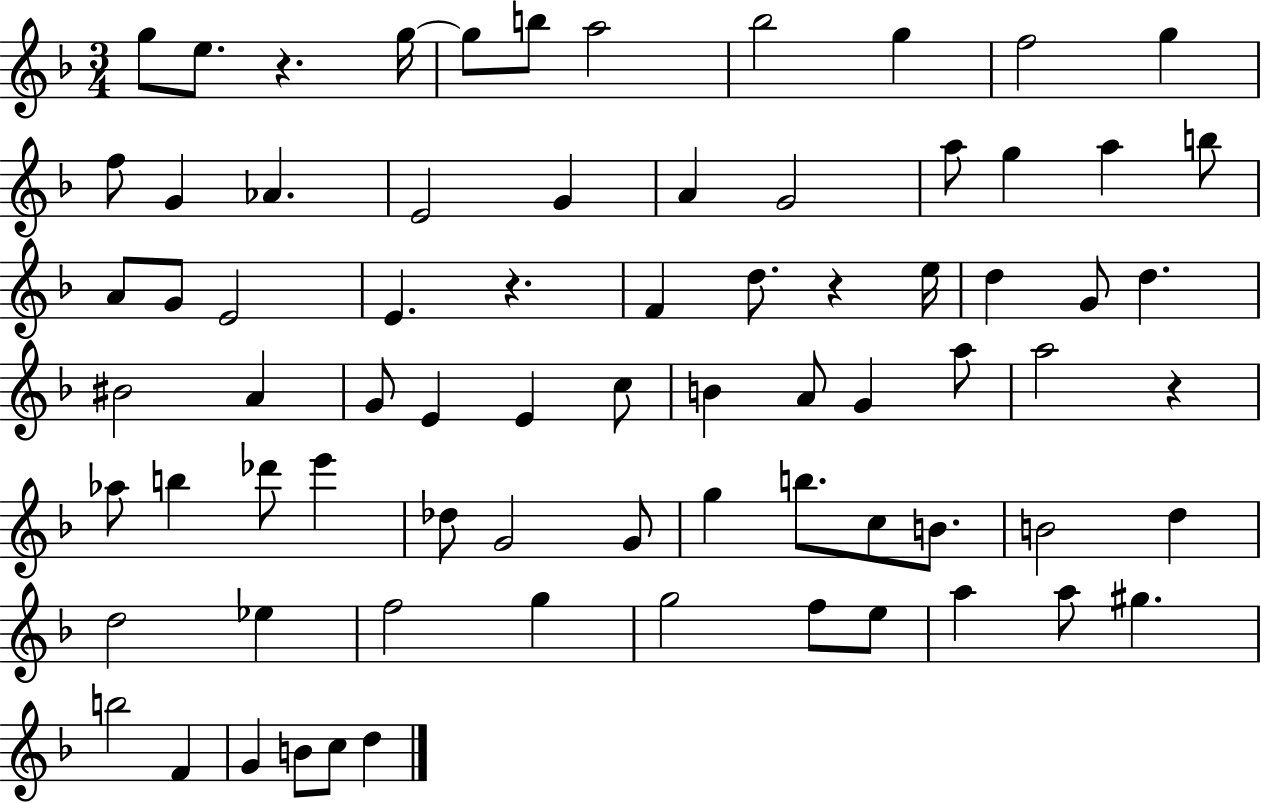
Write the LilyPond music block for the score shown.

{
  \clef treble
  \numericTimeSignature
  \time 3/4
  \key f \major
  g''8 e''8. r4. g''16~ | g''8 b''8 a''2 | bes''2 g''4 | f''2 g''4 | \break f''8 g'4 aes'4. | e'2 g'4 | a'4 g'2 | a''8 g''4 a''4 b''8 | \break a'8 g'8 e'2 | e'4. r4. | f'4 d''8. r4 e''16 | d''4 g'8 d''4. | \break bis'2 a'4 | g'8 e'4 e'4 c''8 | b'4 a'8 g'4 a''8 | a''2 r4 | \break aes''8 b''4 des'''8 e'''4 | des''8 g'2 g'8 | g''4 b''8. c''8 b'8. | b'2 d''4 | \break d''2 ees''4 | f''2 g''4 | g''2 f''8 e''8 | a''4 a''8 gis''4. | \break b''2 f'4 | g'4 b'8 c''8 d''4 | \bar "|."
}